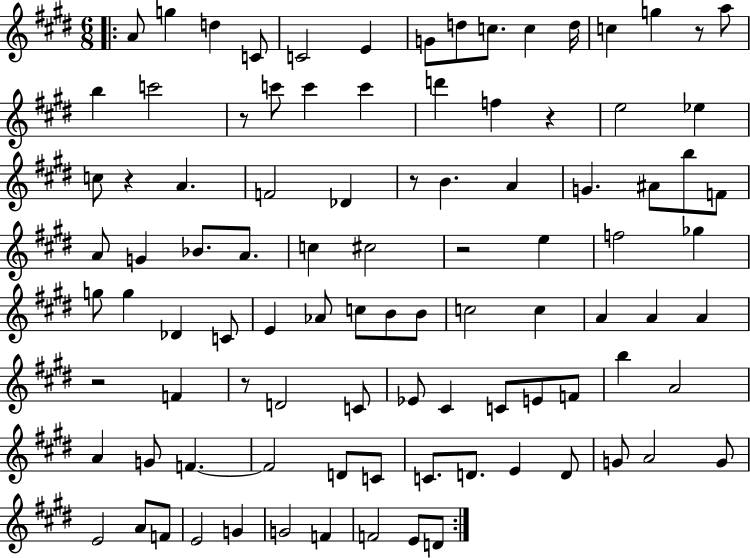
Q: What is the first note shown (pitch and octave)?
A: A4